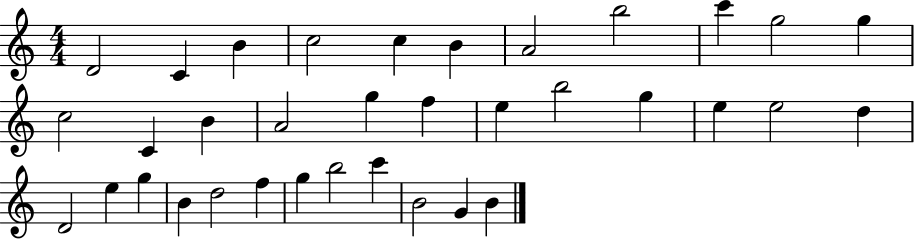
{
  \clef treble
  \numericTimeSignature
  \time 4/4
  \key c \major
  d'2 c'4 b'4 | c''2 c''4 b'4 | a'2 b''2 | c'''4 g''2 g''4 | \break c''2 c'4 b'4 | a'2 g''4 f''4 | e''4 b''2 g''4 | e''4 e''2 d''4 | \break d'2 e''4 g''4 | b'4 d''2 f''4 | g''4 b''2 c'''4 | b'2 g'4 b'4 | \break \bar "|."
}